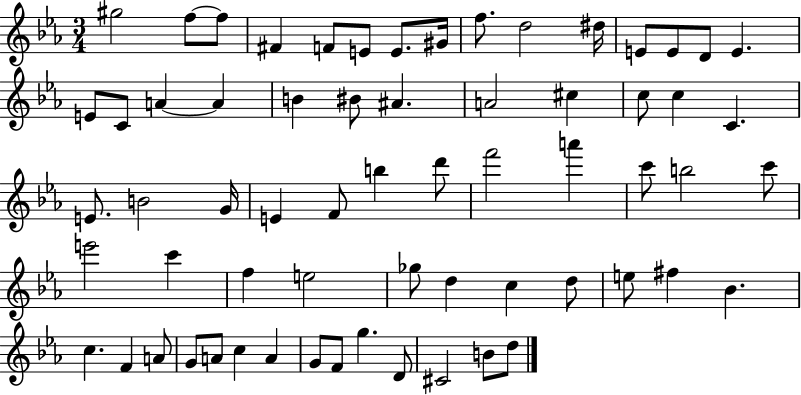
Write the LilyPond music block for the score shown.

{
  \clef treble
  \numericTimeSignature
  \time 3/4
  \key ees \major
  gis''2 f''8~ f''8 | fis'4 f'8 e'8 e'8. gis'16 | f''8. d''2 dis''16 | e'8 e'8 d'8 e'4. | \break e'8 c'8 a'4~ a'4 | b'4 bis'8 ais'4. | a'2 cis''4 | c''8 c''4 c'4. | \break e'8. b'2 g'16 | e'4 f'8 b''4 d'''8 | f'''2 a'''4 | c'''8 b''2 c'''8 | \break e'''2 c'''4 | f''4 e''2 | ges''8 d''4 c''4 d''8 | e''8 fis''4 bes'4. | \break c''4. f'4 a'8 | g'8 a'8 c''4 a'4 | g'8 f'8 g''4. d'8 | cis'2 b'8 d''8 | \break \bar "|."
}